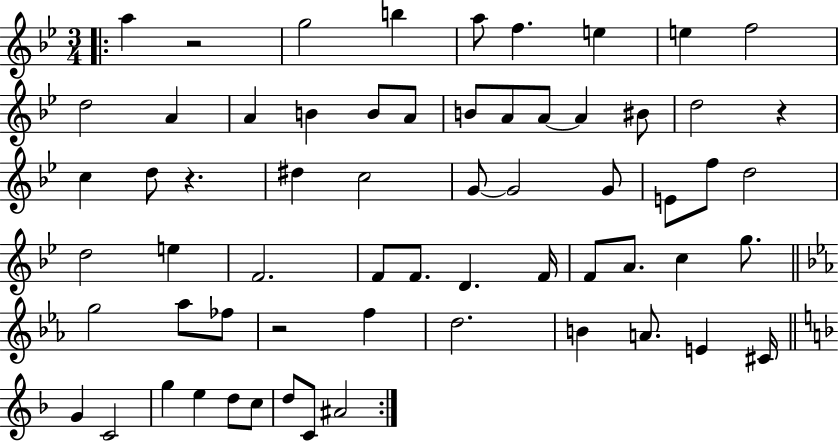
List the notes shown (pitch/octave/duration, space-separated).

A5/q R/h G5/h B5/q A5/e F5/q. E5/q E5/q F5/h D5/h A4/q A4/q B4/q B4/e A4/e B4/e A4/e A4/e A4/q B#4/e D5/h R/q C5/q D5/e R/q. D#5/q C5/h G4/e G4/h G4/e E4/e F5/e D5/h D5/h E5/q F4/h. F4/e F4/e. D4/q. F4/s F4/e A4/e. C5/q G5/e. G5/h Ab5/e Fb5/e R/h F5/q D5/h. B4/q A4/e. E4/q C#4/s G4/q C4/h G5/q E5/q D5/e C5/e D5/e C4/e A#4/h